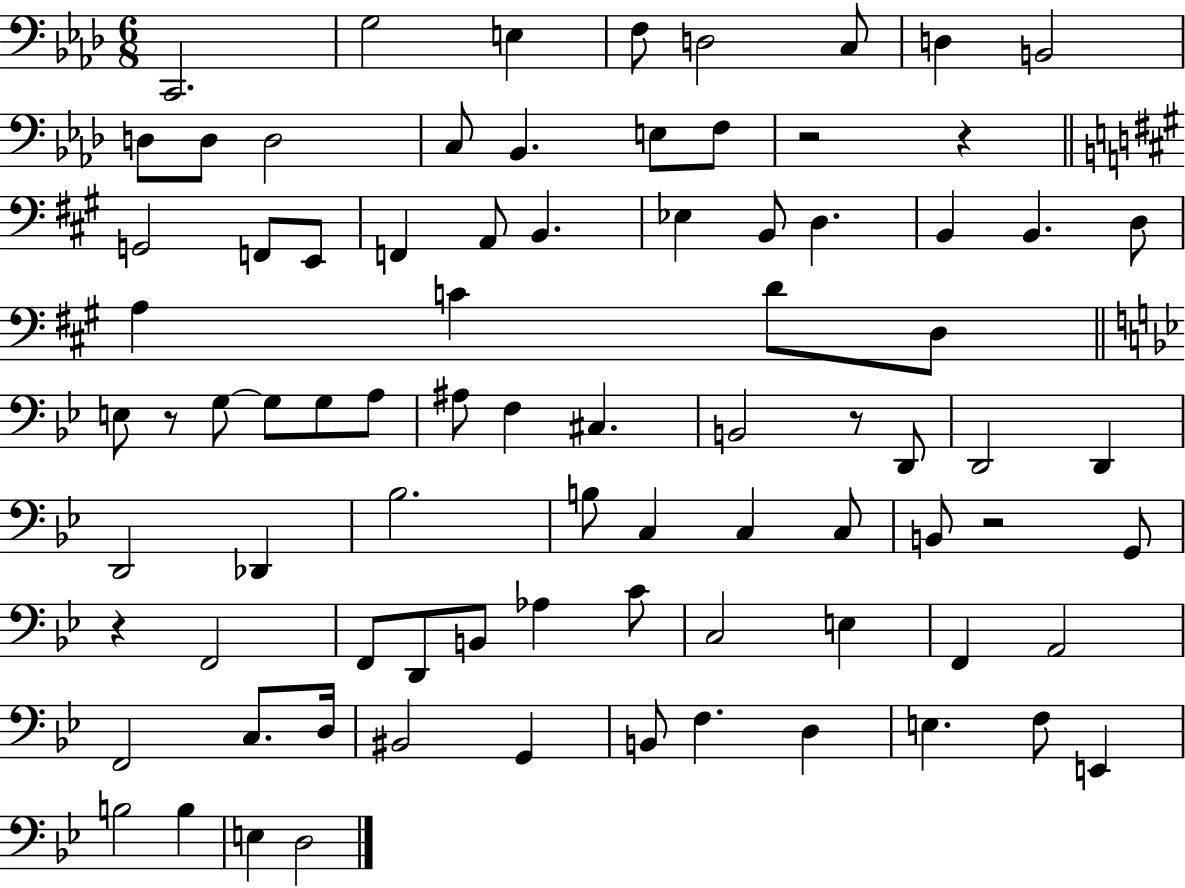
X:1
T:
M:6/8
L:1/8
K:Ab clef=bass
C,,6 | G,4 =E,2 | F, =D,4 C, | =D,2 =B,,4 |
=D, =D, =D,4 | C, B,,3 =E, F, | z4 z2 ||
K:A clef=bass
=G,,4 =F,, E,, | =F,,2 A,, B,,3 | _E,2 B,, D,3 | B,,2 B,,3 D, |
A,2 =C2 D D, ||
K:Gm clef=bass
=E, z G,- G, G, A, | ^A, F,2 ^C,3 | =B,,4 z D,, | D,,4 D,,2 |
D,,4 _D,,2 | B,6 | =B, C,2 C,2 C, | =B,, z4 G,, |
z2 F,,4 | F,, D,, =B,, _A,2 C | C,4 =E,2 | F,,2 A,,4 |
F,,4 C,3/2 D,/2 | ^B,,4 G,,2 | =B,, F,3 D,2 | =E,3 F, =E,,2 |
=B,4 =B,2 | =E,2 D,4 |]